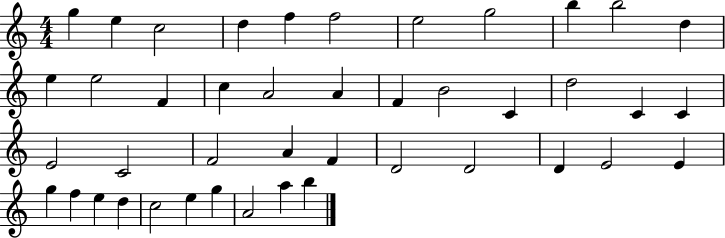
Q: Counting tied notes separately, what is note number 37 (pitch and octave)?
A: D5